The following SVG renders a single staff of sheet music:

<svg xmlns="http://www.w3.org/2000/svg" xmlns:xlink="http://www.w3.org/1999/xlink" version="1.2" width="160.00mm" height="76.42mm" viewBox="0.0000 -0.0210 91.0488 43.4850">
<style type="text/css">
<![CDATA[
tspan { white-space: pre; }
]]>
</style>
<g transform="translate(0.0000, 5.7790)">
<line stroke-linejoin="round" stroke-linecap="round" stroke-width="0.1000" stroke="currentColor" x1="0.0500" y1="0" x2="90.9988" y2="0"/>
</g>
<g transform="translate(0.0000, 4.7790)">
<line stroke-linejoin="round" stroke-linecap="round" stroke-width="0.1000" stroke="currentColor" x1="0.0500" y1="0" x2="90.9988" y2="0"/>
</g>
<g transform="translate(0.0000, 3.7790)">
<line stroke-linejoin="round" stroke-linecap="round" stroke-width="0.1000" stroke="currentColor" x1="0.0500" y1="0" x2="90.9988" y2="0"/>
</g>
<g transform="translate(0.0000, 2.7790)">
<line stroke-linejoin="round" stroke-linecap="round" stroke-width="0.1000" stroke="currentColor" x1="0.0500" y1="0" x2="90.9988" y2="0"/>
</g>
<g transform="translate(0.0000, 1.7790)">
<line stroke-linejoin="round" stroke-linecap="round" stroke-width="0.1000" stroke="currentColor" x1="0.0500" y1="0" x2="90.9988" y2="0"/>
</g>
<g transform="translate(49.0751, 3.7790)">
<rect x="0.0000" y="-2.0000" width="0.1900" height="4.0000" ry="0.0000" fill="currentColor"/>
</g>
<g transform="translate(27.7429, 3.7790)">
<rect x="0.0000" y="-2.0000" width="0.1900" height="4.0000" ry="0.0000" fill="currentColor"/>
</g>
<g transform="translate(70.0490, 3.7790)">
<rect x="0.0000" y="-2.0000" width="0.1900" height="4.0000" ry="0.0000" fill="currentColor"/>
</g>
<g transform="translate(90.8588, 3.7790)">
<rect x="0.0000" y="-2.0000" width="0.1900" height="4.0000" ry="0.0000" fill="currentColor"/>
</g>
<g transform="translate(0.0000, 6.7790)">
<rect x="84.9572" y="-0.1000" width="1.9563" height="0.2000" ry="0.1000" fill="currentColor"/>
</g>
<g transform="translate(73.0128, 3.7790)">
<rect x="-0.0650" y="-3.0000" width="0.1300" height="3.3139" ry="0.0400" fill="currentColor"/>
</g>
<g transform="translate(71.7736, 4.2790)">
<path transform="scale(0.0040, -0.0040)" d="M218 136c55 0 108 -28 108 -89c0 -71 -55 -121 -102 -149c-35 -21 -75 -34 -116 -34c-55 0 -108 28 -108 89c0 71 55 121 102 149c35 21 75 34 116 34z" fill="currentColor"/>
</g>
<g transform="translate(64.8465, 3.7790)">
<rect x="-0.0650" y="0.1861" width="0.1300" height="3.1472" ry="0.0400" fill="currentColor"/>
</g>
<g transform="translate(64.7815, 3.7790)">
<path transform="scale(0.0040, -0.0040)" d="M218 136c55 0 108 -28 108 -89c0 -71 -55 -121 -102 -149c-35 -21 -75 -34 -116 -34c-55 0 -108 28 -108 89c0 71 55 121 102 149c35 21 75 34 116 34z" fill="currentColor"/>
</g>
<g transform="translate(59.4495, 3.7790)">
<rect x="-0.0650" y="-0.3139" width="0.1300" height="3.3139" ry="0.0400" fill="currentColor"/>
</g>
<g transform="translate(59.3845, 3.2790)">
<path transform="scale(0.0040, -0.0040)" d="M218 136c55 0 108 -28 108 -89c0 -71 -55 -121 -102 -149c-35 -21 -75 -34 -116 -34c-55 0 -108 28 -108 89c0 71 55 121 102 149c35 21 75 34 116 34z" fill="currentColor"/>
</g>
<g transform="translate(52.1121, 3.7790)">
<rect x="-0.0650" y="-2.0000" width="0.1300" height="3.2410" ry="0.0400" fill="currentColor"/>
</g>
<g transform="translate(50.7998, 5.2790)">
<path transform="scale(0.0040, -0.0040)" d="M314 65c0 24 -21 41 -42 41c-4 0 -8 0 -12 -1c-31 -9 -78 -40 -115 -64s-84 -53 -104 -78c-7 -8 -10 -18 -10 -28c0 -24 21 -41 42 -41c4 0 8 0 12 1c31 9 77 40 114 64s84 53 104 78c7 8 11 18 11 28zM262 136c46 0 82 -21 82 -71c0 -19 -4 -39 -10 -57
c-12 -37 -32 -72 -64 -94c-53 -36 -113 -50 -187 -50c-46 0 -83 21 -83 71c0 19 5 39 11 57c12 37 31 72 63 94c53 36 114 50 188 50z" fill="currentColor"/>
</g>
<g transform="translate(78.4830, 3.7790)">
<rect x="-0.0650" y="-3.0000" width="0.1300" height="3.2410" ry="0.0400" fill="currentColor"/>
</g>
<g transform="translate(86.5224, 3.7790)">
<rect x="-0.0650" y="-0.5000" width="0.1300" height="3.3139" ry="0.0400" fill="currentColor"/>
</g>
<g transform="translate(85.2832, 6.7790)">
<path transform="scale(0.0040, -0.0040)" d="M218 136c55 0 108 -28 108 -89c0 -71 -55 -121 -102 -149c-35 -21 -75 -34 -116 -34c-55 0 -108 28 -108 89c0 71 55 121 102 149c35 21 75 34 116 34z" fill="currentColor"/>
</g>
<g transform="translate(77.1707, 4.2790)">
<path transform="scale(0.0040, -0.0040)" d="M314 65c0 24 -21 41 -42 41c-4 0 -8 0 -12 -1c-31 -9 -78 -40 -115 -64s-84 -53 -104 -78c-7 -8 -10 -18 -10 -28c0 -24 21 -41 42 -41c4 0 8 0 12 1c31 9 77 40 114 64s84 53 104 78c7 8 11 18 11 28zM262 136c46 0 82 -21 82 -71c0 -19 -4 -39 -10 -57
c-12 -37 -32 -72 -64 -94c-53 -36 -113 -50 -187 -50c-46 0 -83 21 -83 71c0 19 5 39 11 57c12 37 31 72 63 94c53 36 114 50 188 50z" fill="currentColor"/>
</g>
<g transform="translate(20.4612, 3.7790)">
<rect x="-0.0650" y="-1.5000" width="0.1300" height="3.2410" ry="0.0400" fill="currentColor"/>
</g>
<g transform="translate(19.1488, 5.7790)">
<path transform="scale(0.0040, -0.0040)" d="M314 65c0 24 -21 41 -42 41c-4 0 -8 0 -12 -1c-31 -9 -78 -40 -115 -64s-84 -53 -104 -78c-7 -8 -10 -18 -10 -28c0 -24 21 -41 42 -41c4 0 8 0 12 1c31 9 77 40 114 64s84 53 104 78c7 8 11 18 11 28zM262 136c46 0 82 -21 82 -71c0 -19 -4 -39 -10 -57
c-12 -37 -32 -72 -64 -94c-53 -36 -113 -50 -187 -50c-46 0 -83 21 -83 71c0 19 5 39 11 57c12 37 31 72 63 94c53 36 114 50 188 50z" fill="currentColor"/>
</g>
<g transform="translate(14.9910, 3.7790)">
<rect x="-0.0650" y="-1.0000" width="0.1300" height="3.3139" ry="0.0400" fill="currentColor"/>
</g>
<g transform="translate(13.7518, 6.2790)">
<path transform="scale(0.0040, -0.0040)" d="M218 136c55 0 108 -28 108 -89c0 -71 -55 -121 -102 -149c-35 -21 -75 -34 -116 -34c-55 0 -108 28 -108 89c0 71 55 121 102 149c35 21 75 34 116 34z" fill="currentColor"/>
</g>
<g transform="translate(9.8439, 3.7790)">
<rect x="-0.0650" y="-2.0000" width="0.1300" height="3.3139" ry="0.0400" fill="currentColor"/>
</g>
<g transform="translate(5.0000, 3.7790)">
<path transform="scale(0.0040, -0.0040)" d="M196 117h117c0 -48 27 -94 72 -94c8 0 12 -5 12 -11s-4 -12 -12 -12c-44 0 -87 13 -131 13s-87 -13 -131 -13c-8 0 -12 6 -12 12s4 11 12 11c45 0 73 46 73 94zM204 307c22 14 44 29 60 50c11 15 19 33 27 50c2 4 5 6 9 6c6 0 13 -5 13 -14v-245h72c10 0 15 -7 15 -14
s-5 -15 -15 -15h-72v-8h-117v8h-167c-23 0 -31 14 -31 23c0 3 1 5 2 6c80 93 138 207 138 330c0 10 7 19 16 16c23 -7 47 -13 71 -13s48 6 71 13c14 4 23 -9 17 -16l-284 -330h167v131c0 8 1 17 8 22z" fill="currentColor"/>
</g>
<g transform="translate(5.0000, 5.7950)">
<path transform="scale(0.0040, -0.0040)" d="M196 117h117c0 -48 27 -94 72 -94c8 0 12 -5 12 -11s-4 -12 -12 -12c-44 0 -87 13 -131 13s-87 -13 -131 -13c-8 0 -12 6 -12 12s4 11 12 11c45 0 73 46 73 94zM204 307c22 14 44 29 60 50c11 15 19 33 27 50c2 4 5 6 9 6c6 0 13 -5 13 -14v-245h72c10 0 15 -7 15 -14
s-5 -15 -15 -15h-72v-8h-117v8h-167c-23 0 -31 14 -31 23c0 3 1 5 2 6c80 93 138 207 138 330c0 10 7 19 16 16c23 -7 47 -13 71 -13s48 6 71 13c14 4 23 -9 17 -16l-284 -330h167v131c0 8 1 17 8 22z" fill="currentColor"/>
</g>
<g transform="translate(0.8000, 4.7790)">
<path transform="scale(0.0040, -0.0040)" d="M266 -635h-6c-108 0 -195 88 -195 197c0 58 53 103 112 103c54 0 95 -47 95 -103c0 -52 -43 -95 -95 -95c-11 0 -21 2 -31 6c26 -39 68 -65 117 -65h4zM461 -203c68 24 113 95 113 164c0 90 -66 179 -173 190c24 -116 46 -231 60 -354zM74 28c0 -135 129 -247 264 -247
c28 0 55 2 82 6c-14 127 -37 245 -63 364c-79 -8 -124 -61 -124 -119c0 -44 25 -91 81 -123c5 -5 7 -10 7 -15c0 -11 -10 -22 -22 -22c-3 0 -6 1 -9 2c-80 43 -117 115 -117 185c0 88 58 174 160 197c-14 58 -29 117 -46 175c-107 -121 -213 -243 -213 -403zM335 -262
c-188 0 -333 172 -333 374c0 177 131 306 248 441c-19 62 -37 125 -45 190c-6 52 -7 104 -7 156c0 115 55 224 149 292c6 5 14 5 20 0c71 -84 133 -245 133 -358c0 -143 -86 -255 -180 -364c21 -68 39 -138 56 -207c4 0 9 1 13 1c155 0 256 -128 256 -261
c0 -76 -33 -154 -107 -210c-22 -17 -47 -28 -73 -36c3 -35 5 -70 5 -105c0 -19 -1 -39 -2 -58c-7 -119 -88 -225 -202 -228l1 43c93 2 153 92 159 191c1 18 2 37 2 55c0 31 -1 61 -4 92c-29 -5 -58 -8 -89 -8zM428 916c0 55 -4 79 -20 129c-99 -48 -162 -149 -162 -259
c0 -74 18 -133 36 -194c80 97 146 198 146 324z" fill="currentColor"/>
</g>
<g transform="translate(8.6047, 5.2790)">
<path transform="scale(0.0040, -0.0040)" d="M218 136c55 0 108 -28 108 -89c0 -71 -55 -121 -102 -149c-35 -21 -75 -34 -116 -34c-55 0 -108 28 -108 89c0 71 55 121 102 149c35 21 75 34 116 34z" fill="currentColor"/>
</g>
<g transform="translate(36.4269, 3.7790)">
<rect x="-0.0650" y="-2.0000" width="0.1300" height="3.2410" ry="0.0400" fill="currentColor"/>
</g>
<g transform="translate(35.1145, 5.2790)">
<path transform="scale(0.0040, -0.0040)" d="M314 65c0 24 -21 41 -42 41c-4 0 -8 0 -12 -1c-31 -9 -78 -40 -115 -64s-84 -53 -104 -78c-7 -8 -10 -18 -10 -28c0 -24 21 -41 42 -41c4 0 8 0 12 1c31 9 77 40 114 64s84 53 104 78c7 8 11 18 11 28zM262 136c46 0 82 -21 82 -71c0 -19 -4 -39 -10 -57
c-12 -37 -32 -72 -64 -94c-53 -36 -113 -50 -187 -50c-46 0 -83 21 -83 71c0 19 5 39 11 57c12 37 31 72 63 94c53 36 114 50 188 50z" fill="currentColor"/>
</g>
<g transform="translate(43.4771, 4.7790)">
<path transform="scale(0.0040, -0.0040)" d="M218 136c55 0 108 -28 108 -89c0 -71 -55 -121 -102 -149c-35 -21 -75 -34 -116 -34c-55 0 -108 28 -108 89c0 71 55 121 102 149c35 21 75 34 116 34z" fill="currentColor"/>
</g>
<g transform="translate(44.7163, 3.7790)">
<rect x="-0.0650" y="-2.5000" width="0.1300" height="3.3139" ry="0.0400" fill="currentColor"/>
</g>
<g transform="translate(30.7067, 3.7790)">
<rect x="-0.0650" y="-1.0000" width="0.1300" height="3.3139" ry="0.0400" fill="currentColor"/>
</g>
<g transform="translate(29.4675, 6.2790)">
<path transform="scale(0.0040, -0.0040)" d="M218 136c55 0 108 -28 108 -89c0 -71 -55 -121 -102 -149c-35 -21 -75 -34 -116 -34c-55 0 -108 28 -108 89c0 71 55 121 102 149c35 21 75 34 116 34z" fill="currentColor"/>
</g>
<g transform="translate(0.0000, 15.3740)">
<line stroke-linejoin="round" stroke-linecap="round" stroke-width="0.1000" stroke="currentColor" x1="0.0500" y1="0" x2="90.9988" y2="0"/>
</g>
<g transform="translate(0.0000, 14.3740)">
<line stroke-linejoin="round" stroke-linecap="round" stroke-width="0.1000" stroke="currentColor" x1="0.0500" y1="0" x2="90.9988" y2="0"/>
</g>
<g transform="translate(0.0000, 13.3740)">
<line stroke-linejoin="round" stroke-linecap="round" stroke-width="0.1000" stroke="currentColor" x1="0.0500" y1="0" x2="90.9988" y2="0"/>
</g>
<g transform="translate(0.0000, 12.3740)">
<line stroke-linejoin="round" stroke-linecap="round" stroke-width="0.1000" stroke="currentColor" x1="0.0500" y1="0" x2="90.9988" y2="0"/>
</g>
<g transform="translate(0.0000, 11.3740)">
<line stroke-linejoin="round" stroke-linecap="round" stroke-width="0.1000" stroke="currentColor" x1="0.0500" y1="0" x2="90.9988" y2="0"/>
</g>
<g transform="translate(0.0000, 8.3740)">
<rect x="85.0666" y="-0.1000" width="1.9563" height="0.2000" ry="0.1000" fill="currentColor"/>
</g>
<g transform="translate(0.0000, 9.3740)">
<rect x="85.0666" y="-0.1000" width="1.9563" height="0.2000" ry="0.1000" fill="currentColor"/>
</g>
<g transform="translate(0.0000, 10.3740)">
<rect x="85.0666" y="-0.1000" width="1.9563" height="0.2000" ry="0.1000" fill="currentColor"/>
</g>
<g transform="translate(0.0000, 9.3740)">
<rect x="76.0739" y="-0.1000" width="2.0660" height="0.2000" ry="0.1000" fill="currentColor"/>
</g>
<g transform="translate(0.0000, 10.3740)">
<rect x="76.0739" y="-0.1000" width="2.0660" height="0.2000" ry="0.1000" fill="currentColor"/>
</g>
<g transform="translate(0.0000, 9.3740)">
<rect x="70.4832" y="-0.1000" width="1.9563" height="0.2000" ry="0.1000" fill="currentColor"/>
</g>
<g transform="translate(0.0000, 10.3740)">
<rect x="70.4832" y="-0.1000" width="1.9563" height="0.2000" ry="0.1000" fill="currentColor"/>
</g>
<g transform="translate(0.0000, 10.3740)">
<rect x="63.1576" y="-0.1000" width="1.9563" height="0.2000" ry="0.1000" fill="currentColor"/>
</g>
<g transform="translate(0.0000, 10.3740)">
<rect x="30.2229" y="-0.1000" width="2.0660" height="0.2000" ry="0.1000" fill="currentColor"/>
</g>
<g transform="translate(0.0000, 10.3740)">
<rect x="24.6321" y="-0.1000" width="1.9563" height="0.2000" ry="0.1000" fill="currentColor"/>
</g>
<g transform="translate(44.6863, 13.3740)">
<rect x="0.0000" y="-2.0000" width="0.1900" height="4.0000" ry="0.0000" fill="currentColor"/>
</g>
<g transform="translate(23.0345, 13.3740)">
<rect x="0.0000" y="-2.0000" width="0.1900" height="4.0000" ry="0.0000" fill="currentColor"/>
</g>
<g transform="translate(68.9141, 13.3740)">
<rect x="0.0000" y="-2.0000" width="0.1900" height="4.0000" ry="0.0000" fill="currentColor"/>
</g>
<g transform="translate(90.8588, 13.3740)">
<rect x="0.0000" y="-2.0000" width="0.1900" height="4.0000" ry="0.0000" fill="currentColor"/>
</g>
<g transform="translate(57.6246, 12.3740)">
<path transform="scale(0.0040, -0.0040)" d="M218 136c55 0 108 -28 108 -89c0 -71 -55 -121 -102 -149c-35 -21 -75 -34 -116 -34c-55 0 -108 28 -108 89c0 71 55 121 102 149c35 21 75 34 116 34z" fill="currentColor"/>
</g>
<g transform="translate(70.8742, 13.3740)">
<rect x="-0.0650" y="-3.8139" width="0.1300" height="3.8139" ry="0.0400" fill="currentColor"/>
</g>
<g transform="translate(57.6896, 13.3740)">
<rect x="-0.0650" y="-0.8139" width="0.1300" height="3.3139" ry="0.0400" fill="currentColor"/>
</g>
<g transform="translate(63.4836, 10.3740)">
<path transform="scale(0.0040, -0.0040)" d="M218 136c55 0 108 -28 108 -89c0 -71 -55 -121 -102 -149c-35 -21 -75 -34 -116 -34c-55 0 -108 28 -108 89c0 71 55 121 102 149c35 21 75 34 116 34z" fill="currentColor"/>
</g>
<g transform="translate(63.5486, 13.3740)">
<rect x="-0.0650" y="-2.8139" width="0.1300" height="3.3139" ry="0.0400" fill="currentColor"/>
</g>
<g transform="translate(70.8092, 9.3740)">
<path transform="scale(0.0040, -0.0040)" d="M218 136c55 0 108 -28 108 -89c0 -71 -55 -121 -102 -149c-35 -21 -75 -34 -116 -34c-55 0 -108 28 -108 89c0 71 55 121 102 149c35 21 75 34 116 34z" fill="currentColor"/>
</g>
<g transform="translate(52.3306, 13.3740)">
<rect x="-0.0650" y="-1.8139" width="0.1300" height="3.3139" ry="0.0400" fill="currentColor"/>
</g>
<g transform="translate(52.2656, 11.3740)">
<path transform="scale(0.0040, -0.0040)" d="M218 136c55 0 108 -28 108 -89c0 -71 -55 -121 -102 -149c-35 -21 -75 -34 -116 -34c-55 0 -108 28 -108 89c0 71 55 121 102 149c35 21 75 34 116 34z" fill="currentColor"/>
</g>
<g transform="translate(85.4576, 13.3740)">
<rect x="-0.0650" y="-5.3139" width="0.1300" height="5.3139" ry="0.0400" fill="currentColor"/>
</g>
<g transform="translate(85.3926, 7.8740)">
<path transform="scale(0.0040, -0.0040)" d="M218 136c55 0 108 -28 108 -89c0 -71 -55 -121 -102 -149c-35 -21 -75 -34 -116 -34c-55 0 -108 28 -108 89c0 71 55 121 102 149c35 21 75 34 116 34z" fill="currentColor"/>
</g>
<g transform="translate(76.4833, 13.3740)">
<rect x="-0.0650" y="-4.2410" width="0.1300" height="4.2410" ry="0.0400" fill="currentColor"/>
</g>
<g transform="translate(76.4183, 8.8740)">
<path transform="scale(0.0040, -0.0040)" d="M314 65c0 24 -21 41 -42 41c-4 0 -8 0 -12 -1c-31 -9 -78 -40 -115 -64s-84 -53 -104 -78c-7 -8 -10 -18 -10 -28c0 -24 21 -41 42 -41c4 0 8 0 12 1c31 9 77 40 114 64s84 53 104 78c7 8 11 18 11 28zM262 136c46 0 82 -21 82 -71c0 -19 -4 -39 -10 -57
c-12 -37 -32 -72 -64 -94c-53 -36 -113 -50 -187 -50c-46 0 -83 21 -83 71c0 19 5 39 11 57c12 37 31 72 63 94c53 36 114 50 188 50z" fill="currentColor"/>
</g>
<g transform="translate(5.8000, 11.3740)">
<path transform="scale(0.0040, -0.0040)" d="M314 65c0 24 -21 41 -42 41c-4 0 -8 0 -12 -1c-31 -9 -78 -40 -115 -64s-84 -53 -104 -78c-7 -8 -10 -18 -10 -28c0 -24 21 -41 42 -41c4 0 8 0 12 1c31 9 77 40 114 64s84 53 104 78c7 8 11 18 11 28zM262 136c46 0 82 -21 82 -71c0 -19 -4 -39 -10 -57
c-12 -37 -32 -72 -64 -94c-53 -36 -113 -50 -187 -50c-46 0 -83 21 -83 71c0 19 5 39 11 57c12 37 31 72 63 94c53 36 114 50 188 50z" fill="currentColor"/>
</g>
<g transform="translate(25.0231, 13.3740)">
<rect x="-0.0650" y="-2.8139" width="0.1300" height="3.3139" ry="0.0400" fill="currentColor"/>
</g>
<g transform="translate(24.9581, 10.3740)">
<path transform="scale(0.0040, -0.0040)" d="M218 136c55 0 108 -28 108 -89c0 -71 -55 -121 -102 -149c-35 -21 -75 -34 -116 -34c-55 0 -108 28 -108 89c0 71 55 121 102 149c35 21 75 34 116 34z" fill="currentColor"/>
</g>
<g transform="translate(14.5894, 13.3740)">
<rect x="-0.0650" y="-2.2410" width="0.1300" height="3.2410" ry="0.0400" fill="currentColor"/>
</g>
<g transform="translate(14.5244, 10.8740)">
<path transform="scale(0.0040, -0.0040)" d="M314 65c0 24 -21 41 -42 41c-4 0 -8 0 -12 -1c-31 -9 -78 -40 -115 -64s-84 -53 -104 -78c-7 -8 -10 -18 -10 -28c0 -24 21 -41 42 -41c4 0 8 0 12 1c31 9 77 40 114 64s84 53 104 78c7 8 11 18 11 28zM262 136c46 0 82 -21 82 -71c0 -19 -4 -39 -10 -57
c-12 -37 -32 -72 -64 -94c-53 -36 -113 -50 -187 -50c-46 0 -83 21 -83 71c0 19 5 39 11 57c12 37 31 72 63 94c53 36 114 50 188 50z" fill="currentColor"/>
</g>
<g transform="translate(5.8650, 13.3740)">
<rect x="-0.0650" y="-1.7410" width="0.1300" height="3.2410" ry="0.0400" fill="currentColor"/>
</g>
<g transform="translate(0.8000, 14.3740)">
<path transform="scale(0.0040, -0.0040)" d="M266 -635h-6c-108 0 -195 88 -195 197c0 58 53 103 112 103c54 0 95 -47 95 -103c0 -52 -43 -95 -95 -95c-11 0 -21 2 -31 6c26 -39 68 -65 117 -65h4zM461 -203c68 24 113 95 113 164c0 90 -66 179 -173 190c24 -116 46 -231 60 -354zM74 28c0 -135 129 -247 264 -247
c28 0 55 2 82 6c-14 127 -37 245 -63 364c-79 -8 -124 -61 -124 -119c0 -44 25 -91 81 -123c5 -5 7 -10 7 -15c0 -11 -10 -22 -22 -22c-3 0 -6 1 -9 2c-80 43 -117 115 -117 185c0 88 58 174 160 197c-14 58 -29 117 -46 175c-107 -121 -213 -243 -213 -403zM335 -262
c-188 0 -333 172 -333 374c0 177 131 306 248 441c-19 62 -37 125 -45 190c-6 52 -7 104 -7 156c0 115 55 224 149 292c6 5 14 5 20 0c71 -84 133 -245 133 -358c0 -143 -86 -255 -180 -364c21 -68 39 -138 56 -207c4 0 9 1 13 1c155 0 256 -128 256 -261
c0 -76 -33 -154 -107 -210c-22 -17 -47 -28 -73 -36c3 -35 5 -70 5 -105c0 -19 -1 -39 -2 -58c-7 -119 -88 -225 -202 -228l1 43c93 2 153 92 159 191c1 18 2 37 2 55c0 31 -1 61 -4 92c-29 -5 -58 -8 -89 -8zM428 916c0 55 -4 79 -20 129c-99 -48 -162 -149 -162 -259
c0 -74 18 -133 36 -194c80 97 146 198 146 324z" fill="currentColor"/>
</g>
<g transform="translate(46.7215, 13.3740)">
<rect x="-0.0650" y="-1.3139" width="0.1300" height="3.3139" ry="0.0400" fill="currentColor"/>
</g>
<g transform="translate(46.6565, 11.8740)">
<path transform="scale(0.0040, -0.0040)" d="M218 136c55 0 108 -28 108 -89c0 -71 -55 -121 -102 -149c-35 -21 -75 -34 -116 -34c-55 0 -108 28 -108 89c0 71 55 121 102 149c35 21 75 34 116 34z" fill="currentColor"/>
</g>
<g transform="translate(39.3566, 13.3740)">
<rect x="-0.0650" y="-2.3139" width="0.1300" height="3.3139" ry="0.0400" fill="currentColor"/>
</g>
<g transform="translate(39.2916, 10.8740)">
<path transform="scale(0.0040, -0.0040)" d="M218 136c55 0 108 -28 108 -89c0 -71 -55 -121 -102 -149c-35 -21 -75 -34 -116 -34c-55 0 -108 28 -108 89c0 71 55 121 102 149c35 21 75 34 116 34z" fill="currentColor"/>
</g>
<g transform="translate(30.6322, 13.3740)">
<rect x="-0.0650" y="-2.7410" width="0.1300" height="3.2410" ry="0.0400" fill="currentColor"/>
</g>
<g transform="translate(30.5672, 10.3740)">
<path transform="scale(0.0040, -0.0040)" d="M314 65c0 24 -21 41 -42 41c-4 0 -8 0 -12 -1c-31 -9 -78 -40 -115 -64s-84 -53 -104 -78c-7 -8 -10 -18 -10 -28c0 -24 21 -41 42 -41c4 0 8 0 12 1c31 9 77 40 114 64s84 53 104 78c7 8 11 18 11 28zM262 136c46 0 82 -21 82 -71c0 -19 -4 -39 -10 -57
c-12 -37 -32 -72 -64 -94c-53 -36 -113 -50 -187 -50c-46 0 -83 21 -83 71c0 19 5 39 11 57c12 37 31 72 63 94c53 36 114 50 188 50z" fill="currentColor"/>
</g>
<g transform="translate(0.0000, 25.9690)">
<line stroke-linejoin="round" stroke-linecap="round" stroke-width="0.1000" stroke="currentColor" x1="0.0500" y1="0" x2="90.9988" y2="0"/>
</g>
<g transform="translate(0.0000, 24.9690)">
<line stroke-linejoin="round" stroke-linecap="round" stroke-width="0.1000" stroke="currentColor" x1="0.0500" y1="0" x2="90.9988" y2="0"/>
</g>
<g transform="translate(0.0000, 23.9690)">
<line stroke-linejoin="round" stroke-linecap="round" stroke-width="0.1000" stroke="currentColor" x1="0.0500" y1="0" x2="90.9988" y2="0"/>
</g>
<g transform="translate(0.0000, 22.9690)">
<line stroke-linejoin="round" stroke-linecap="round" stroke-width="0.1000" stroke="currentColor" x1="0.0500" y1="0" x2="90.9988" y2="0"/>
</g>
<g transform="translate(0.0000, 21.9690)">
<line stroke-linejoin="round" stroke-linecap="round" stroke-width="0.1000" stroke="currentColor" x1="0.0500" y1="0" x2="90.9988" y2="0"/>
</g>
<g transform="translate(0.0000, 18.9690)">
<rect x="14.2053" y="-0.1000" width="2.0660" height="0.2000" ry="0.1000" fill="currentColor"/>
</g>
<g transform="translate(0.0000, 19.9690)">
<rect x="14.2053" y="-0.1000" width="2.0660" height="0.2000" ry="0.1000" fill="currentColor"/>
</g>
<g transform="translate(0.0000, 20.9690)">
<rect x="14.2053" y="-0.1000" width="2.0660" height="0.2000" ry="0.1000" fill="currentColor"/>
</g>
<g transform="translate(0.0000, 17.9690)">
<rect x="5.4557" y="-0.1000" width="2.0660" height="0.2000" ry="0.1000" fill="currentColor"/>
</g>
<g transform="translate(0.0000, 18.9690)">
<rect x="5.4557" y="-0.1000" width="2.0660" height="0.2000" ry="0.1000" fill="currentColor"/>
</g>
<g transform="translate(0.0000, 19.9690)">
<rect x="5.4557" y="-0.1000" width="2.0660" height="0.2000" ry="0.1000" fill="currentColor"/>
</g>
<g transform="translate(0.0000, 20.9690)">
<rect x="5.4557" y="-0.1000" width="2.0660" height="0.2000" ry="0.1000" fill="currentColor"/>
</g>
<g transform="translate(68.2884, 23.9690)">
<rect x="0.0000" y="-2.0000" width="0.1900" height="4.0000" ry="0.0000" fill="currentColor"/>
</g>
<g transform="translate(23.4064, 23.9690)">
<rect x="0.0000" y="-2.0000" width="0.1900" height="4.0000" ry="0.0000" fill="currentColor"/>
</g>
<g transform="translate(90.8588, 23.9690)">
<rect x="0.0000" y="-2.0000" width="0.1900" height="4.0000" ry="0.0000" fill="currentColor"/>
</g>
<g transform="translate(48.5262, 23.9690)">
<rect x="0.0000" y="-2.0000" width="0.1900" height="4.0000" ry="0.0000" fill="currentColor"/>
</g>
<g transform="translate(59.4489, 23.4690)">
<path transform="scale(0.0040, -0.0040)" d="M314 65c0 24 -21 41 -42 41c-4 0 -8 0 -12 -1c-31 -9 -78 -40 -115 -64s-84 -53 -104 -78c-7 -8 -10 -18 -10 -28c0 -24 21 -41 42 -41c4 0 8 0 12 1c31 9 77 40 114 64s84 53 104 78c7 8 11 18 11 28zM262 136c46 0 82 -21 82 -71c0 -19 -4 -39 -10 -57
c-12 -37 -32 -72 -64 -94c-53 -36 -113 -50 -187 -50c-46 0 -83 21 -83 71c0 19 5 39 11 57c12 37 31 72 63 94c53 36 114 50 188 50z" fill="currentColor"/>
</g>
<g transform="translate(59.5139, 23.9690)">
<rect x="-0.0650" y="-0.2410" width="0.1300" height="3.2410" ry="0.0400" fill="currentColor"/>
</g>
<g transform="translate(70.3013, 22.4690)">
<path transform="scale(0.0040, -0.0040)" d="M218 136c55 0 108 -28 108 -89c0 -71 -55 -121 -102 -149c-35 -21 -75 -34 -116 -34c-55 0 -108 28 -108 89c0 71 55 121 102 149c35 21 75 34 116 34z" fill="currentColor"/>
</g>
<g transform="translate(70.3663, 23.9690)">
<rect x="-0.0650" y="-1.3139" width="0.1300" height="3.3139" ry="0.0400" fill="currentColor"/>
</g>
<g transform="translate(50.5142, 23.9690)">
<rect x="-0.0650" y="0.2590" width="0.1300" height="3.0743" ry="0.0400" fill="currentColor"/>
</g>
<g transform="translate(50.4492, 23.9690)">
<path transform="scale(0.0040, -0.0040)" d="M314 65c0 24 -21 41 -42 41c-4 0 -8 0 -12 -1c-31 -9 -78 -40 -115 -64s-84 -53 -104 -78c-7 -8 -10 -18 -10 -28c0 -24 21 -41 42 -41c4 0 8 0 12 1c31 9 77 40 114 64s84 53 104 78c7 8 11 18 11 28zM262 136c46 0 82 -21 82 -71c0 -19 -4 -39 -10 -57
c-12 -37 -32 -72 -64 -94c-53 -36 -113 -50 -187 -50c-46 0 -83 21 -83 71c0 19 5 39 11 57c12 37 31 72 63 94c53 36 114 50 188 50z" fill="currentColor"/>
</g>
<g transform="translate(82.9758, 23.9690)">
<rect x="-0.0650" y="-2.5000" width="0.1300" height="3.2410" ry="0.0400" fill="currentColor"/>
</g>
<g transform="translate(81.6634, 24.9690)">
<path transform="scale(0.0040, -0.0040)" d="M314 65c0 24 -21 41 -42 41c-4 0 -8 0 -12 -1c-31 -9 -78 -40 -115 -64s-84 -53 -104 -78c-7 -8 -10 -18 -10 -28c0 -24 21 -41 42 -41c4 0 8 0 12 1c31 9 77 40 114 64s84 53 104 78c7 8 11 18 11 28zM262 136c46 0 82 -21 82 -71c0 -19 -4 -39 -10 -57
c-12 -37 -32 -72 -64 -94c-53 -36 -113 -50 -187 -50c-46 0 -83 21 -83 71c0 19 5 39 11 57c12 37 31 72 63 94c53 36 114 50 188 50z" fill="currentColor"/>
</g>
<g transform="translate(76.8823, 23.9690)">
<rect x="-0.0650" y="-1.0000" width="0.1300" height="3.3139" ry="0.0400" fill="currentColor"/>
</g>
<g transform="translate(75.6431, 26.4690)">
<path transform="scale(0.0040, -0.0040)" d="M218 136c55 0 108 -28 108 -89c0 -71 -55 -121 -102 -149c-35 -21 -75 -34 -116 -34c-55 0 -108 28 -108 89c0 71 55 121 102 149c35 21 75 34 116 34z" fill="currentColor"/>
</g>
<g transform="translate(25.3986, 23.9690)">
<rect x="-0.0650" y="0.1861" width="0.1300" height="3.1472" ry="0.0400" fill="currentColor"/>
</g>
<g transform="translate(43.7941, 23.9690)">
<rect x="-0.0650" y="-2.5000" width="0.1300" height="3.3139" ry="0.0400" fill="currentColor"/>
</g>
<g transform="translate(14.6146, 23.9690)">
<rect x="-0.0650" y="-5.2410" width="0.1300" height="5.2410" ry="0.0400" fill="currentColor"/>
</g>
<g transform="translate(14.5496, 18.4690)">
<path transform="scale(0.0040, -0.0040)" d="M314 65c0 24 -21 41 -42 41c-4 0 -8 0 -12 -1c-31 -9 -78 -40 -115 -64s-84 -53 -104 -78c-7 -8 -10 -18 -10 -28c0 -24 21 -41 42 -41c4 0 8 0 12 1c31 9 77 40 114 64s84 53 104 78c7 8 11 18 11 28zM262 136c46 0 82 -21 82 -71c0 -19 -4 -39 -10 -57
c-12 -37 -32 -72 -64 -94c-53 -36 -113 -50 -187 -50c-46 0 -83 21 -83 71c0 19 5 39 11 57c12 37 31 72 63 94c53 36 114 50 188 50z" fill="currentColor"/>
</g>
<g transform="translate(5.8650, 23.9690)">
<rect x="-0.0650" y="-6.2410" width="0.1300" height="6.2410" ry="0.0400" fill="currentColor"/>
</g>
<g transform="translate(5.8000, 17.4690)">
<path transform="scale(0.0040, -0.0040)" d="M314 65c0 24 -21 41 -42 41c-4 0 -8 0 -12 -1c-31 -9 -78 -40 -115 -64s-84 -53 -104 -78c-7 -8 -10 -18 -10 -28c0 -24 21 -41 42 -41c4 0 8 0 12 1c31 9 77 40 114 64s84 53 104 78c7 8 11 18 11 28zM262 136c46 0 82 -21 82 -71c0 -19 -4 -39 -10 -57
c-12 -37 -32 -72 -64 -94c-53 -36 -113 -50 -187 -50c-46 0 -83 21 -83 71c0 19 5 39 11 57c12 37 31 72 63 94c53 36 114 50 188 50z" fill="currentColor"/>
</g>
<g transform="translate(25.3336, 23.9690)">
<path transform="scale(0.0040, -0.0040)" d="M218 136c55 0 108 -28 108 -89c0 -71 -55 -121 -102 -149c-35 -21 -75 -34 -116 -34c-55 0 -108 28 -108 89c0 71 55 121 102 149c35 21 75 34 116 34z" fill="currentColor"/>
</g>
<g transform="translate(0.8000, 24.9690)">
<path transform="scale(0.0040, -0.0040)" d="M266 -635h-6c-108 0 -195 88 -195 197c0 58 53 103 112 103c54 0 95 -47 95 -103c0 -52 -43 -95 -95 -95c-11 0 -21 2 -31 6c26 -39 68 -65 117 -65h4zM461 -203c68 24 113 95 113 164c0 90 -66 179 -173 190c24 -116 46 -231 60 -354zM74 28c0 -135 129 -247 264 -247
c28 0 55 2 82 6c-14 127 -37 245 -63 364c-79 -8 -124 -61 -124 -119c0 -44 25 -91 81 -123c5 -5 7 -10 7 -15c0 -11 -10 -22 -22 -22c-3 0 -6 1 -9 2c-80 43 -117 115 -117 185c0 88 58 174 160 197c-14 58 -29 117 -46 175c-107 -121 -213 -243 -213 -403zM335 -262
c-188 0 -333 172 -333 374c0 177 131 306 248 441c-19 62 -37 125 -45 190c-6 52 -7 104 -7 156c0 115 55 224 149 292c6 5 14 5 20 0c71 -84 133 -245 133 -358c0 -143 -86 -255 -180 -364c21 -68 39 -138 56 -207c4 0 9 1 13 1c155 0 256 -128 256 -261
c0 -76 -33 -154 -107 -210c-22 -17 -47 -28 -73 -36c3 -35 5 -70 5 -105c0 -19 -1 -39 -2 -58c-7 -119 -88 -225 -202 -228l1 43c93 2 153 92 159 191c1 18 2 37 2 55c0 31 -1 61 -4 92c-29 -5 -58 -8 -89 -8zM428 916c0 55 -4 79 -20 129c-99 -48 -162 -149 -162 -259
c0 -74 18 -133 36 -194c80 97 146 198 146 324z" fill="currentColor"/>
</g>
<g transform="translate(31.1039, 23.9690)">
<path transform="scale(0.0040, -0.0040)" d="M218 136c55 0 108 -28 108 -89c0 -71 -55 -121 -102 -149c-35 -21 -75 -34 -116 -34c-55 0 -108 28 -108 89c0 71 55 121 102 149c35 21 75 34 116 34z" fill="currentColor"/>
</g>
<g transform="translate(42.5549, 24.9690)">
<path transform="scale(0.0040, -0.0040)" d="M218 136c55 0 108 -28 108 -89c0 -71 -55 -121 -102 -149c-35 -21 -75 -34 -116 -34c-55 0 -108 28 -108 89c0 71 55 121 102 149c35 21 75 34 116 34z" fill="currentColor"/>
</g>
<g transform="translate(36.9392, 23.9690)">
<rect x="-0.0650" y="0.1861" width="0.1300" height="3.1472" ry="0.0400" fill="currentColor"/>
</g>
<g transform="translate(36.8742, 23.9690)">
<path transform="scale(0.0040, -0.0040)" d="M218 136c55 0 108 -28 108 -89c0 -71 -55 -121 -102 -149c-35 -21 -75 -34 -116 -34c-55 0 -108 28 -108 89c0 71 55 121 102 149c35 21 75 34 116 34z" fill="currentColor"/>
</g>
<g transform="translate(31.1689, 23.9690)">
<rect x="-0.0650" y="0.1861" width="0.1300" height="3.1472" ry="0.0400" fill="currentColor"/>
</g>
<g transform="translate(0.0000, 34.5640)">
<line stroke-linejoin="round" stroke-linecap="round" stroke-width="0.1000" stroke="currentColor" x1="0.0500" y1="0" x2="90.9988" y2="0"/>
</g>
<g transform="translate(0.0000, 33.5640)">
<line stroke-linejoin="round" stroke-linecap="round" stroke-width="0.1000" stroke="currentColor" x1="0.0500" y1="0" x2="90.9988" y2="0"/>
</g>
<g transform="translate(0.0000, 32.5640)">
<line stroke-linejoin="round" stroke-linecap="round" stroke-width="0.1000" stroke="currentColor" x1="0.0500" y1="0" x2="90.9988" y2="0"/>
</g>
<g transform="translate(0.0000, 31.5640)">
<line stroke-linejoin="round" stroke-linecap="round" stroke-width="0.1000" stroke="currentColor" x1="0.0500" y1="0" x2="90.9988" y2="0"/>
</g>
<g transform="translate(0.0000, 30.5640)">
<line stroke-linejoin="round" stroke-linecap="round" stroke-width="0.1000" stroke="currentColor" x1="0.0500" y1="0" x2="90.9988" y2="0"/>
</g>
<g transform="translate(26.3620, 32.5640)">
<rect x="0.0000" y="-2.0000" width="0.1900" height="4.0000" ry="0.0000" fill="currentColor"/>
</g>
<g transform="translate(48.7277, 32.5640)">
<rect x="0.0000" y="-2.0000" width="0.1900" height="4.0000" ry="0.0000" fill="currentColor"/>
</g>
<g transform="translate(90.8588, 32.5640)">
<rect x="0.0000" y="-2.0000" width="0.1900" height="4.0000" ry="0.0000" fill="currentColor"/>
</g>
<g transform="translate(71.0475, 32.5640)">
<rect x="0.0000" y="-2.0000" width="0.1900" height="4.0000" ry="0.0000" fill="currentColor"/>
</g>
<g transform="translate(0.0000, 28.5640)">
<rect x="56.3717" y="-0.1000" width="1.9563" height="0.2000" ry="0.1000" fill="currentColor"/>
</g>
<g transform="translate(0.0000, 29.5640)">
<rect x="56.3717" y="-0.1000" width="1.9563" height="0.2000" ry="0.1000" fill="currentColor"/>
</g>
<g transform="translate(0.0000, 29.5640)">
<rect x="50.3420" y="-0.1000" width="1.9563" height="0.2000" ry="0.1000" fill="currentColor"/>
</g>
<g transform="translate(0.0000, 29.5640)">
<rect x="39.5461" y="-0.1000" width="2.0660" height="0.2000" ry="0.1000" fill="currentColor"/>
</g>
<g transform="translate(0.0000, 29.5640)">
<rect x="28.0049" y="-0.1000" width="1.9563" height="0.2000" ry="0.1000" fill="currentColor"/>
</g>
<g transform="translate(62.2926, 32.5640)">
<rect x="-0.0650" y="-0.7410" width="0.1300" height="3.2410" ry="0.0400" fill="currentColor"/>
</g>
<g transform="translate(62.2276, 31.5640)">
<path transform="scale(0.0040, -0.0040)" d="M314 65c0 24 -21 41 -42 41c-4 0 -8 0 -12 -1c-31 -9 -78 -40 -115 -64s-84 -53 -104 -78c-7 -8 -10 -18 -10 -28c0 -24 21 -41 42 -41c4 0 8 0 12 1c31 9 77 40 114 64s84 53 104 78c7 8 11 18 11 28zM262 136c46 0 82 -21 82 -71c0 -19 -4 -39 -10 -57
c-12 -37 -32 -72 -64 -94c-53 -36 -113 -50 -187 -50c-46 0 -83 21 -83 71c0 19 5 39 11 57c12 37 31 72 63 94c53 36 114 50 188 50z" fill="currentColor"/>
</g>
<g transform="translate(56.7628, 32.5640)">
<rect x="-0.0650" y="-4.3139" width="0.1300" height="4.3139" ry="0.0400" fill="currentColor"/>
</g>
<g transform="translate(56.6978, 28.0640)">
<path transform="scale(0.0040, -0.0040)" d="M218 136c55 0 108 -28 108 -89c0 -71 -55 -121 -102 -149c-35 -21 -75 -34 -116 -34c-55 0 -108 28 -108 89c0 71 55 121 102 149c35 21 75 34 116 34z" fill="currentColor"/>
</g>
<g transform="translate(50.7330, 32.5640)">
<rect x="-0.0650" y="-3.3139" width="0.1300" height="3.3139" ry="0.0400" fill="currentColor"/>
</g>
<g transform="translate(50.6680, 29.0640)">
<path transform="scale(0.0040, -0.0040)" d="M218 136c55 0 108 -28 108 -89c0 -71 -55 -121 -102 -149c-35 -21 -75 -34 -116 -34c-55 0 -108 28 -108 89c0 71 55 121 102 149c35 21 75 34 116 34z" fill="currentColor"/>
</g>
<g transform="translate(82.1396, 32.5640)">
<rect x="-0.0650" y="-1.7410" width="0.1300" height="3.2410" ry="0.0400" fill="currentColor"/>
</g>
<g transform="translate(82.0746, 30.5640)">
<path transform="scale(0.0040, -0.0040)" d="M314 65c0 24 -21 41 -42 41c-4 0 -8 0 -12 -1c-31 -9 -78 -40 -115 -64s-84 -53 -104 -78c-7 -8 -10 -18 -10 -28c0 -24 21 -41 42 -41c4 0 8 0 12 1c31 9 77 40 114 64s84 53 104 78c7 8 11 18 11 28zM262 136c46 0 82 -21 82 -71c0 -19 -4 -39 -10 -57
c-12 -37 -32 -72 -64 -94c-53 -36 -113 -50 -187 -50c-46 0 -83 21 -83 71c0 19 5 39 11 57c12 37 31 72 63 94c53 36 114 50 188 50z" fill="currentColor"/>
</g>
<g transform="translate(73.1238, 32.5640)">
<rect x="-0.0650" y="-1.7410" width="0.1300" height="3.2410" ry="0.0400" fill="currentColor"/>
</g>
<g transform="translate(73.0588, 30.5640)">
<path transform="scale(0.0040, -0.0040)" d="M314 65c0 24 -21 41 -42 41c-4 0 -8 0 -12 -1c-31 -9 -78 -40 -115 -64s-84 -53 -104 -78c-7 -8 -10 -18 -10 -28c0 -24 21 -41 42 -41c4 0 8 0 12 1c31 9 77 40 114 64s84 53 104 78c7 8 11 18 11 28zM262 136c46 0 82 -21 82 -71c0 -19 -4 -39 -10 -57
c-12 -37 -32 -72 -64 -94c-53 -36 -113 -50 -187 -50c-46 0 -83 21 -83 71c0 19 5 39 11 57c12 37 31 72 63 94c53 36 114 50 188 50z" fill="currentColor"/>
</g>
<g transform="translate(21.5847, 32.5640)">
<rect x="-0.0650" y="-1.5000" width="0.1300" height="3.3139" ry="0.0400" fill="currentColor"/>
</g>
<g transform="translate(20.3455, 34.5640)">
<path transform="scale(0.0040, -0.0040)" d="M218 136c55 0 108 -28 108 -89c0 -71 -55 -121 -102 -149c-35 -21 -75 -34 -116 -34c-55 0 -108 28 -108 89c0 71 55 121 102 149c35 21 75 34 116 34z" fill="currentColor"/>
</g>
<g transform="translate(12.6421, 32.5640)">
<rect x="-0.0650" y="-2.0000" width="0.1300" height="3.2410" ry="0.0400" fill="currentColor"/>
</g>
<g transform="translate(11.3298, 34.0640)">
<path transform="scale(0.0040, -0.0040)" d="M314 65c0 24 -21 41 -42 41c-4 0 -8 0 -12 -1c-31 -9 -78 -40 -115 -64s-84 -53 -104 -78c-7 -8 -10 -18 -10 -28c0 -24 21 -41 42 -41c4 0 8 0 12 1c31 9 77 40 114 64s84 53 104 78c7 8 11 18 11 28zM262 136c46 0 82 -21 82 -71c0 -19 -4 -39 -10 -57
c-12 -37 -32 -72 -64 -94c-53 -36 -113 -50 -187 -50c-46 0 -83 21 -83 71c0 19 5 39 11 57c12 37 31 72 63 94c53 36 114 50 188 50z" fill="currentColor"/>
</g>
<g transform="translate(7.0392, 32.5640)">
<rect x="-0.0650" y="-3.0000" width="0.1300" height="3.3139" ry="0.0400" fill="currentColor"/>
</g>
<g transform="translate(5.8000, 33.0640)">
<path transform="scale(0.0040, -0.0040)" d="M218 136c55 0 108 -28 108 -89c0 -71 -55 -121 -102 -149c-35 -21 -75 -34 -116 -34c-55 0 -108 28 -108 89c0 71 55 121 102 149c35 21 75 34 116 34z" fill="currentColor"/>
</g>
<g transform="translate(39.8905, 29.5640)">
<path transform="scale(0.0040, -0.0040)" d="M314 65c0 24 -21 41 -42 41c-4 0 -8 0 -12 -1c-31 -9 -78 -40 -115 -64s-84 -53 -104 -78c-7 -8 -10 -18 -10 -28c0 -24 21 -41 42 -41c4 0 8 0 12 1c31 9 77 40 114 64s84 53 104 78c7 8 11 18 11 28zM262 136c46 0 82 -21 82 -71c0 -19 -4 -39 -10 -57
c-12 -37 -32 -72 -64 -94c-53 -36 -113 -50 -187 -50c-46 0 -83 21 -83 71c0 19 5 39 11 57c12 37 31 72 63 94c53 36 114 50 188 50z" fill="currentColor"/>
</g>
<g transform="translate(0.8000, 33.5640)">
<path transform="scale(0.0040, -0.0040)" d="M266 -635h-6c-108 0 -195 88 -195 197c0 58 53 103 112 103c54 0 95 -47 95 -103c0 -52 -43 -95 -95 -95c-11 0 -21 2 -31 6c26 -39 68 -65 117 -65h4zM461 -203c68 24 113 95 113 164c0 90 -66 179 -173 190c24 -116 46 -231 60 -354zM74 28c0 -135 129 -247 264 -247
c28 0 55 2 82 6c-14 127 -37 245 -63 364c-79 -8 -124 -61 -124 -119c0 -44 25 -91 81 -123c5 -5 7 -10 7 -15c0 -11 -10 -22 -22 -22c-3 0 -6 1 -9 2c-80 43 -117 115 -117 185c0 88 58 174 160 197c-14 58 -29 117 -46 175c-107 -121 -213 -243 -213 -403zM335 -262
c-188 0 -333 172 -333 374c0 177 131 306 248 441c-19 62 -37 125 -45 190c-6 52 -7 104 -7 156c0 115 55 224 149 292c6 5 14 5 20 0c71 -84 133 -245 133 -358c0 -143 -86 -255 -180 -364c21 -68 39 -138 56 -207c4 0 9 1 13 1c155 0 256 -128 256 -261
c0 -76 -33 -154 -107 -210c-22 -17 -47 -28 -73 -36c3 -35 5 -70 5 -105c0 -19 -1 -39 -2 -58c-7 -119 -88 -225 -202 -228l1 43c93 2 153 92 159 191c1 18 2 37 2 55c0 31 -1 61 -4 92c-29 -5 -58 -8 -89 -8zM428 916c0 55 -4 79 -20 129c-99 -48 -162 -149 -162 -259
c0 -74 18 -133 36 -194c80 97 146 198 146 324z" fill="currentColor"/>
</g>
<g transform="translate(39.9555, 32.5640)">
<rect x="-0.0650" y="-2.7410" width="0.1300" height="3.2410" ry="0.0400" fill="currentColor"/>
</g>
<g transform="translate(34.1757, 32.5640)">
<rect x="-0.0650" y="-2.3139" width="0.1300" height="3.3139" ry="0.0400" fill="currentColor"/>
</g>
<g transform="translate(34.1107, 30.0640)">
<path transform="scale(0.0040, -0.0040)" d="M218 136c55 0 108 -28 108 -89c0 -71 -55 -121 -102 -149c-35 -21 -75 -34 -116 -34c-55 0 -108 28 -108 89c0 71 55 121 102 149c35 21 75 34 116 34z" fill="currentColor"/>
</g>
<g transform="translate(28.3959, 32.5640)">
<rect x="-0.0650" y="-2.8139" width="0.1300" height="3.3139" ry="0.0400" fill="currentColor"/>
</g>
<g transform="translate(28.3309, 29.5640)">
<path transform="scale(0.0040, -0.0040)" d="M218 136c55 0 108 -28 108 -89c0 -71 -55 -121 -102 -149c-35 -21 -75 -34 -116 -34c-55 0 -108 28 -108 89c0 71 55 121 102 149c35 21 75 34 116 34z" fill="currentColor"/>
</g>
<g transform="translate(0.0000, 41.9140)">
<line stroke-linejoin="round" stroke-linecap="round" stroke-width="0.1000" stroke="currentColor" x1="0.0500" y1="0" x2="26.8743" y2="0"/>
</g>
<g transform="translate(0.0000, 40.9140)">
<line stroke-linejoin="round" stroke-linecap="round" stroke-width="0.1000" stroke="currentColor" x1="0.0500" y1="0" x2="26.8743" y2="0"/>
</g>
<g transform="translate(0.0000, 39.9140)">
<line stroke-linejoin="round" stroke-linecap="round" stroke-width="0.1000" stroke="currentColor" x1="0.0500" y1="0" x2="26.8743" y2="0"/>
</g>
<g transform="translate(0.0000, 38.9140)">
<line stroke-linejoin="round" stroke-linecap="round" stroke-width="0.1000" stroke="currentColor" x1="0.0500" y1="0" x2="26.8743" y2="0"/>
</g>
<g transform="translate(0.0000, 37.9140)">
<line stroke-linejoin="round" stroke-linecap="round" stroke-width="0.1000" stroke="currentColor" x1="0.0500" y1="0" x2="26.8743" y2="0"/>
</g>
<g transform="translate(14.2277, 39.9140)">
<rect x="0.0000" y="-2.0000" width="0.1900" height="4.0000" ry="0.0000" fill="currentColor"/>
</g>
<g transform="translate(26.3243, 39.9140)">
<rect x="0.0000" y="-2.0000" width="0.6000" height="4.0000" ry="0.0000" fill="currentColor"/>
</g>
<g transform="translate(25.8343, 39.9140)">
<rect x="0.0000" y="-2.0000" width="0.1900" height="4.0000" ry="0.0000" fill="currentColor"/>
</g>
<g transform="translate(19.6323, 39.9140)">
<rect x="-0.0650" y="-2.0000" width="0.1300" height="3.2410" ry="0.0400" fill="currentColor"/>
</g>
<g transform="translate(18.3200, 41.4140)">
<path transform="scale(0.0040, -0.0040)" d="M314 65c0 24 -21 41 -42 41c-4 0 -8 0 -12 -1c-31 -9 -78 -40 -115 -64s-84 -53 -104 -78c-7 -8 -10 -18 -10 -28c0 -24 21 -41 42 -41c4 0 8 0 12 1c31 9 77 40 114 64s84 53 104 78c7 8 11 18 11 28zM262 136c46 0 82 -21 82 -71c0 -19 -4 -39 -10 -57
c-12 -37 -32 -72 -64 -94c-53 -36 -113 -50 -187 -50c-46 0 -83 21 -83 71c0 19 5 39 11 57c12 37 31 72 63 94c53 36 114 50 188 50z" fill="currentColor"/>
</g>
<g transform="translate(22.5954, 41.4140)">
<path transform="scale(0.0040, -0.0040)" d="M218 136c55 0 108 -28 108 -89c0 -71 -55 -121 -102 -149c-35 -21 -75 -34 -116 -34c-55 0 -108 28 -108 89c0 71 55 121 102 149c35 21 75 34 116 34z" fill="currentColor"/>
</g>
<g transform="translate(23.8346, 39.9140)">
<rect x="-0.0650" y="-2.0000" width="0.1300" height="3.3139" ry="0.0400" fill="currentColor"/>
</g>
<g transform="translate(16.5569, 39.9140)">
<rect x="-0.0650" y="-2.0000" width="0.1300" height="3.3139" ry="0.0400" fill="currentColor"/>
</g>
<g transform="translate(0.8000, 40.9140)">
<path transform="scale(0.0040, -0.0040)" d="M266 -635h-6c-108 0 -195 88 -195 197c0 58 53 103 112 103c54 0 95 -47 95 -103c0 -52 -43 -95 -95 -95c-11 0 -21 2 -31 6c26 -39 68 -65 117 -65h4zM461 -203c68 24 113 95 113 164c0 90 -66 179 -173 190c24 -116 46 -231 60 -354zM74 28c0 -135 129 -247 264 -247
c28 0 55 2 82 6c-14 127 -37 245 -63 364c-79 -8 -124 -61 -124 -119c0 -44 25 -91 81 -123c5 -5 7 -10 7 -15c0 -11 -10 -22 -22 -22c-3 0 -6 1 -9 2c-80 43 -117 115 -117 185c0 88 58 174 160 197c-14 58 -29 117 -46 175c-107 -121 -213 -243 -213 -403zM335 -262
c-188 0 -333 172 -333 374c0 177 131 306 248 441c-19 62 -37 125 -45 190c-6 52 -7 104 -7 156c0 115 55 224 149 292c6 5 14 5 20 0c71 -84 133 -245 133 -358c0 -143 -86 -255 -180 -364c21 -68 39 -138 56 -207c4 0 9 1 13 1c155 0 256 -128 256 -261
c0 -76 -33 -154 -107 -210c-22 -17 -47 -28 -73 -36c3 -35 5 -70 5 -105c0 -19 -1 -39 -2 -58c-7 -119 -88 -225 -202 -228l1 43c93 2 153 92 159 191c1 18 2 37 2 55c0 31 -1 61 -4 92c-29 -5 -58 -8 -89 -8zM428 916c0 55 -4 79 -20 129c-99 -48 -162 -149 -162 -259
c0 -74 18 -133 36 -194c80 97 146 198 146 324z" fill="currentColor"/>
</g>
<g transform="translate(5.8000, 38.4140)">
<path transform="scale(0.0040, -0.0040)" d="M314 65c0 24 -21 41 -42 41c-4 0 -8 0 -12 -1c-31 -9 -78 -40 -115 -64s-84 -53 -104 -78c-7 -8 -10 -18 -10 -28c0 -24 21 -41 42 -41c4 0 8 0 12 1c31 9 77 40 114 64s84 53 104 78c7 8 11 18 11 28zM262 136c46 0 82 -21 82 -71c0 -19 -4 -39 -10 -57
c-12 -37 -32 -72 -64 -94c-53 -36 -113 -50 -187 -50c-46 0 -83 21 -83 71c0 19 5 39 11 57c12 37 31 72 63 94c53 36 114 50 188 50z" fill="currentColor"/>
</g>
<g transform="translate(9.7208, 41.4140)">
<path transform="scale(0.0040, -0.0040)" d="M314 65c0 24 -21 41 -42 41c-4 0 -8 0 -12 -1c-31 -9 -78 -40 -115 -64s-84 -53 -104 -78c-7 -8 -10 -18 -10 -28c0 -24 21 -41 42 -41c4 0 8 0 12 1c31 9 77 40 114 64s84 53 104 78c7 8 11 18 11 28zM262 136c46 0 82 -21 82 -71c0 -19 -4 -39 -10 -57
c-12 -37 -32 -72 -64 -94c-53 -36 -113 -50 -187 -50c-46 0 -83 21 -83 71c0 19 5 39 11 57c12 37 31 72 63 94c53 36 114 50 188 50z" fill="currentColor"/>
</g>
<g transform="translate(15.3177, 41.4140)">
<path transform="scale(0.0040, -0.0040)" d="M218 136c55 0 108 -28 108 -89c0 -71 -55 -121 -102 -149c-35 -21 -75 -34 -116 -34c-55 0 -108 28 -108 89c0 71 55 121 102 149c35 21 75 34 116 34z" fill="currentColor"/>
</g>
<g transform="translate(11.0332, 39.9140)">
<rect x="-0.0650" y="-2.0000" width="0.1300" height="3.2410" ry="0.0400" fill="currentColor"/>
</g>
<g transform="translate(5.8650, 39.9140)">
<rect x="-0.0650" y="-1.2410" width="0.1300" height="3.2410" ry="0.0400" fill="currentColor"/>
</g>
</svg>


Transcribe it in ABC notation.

X:1
T:
M:4/4
L:1/8
K:C
F2 D2 E4 | D2 F4 G2 | F4 c2 B2 | A2 A4 C2 |
f4 g4 | a2 a4 g2 | e2 f2 d2 a2 | c'2 d'4 f'2 |
a'4 f'4 | B2 B2 B2 G2 | B4 c4 | e2 D2 G4 |
A2 F4 E2 | a2 g2 a4 | b2 d'2 d4 | f4 f4 |
e4 F4 | F2 F4 F2 |]